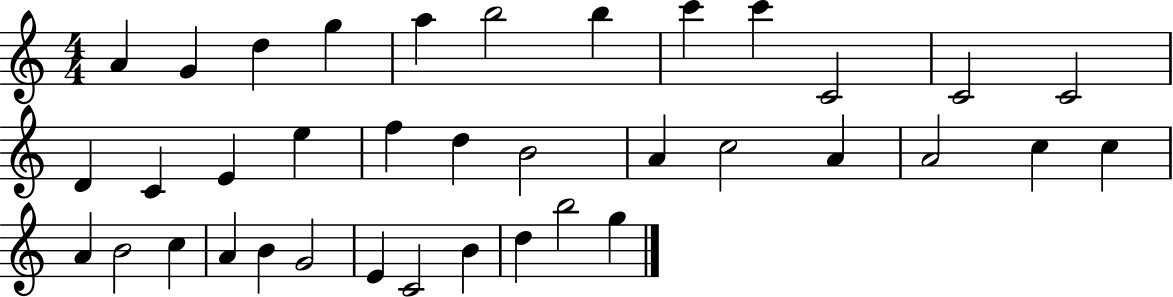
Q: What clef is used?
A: treble